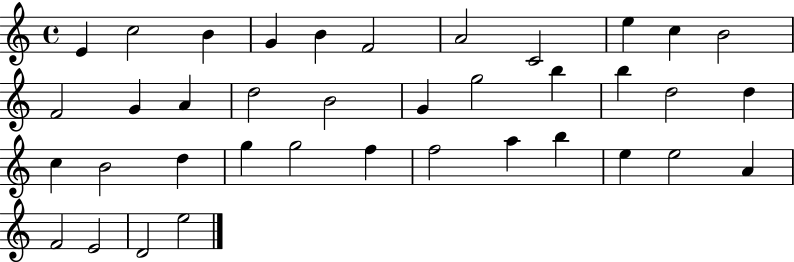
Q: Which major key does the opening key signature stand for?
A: C major